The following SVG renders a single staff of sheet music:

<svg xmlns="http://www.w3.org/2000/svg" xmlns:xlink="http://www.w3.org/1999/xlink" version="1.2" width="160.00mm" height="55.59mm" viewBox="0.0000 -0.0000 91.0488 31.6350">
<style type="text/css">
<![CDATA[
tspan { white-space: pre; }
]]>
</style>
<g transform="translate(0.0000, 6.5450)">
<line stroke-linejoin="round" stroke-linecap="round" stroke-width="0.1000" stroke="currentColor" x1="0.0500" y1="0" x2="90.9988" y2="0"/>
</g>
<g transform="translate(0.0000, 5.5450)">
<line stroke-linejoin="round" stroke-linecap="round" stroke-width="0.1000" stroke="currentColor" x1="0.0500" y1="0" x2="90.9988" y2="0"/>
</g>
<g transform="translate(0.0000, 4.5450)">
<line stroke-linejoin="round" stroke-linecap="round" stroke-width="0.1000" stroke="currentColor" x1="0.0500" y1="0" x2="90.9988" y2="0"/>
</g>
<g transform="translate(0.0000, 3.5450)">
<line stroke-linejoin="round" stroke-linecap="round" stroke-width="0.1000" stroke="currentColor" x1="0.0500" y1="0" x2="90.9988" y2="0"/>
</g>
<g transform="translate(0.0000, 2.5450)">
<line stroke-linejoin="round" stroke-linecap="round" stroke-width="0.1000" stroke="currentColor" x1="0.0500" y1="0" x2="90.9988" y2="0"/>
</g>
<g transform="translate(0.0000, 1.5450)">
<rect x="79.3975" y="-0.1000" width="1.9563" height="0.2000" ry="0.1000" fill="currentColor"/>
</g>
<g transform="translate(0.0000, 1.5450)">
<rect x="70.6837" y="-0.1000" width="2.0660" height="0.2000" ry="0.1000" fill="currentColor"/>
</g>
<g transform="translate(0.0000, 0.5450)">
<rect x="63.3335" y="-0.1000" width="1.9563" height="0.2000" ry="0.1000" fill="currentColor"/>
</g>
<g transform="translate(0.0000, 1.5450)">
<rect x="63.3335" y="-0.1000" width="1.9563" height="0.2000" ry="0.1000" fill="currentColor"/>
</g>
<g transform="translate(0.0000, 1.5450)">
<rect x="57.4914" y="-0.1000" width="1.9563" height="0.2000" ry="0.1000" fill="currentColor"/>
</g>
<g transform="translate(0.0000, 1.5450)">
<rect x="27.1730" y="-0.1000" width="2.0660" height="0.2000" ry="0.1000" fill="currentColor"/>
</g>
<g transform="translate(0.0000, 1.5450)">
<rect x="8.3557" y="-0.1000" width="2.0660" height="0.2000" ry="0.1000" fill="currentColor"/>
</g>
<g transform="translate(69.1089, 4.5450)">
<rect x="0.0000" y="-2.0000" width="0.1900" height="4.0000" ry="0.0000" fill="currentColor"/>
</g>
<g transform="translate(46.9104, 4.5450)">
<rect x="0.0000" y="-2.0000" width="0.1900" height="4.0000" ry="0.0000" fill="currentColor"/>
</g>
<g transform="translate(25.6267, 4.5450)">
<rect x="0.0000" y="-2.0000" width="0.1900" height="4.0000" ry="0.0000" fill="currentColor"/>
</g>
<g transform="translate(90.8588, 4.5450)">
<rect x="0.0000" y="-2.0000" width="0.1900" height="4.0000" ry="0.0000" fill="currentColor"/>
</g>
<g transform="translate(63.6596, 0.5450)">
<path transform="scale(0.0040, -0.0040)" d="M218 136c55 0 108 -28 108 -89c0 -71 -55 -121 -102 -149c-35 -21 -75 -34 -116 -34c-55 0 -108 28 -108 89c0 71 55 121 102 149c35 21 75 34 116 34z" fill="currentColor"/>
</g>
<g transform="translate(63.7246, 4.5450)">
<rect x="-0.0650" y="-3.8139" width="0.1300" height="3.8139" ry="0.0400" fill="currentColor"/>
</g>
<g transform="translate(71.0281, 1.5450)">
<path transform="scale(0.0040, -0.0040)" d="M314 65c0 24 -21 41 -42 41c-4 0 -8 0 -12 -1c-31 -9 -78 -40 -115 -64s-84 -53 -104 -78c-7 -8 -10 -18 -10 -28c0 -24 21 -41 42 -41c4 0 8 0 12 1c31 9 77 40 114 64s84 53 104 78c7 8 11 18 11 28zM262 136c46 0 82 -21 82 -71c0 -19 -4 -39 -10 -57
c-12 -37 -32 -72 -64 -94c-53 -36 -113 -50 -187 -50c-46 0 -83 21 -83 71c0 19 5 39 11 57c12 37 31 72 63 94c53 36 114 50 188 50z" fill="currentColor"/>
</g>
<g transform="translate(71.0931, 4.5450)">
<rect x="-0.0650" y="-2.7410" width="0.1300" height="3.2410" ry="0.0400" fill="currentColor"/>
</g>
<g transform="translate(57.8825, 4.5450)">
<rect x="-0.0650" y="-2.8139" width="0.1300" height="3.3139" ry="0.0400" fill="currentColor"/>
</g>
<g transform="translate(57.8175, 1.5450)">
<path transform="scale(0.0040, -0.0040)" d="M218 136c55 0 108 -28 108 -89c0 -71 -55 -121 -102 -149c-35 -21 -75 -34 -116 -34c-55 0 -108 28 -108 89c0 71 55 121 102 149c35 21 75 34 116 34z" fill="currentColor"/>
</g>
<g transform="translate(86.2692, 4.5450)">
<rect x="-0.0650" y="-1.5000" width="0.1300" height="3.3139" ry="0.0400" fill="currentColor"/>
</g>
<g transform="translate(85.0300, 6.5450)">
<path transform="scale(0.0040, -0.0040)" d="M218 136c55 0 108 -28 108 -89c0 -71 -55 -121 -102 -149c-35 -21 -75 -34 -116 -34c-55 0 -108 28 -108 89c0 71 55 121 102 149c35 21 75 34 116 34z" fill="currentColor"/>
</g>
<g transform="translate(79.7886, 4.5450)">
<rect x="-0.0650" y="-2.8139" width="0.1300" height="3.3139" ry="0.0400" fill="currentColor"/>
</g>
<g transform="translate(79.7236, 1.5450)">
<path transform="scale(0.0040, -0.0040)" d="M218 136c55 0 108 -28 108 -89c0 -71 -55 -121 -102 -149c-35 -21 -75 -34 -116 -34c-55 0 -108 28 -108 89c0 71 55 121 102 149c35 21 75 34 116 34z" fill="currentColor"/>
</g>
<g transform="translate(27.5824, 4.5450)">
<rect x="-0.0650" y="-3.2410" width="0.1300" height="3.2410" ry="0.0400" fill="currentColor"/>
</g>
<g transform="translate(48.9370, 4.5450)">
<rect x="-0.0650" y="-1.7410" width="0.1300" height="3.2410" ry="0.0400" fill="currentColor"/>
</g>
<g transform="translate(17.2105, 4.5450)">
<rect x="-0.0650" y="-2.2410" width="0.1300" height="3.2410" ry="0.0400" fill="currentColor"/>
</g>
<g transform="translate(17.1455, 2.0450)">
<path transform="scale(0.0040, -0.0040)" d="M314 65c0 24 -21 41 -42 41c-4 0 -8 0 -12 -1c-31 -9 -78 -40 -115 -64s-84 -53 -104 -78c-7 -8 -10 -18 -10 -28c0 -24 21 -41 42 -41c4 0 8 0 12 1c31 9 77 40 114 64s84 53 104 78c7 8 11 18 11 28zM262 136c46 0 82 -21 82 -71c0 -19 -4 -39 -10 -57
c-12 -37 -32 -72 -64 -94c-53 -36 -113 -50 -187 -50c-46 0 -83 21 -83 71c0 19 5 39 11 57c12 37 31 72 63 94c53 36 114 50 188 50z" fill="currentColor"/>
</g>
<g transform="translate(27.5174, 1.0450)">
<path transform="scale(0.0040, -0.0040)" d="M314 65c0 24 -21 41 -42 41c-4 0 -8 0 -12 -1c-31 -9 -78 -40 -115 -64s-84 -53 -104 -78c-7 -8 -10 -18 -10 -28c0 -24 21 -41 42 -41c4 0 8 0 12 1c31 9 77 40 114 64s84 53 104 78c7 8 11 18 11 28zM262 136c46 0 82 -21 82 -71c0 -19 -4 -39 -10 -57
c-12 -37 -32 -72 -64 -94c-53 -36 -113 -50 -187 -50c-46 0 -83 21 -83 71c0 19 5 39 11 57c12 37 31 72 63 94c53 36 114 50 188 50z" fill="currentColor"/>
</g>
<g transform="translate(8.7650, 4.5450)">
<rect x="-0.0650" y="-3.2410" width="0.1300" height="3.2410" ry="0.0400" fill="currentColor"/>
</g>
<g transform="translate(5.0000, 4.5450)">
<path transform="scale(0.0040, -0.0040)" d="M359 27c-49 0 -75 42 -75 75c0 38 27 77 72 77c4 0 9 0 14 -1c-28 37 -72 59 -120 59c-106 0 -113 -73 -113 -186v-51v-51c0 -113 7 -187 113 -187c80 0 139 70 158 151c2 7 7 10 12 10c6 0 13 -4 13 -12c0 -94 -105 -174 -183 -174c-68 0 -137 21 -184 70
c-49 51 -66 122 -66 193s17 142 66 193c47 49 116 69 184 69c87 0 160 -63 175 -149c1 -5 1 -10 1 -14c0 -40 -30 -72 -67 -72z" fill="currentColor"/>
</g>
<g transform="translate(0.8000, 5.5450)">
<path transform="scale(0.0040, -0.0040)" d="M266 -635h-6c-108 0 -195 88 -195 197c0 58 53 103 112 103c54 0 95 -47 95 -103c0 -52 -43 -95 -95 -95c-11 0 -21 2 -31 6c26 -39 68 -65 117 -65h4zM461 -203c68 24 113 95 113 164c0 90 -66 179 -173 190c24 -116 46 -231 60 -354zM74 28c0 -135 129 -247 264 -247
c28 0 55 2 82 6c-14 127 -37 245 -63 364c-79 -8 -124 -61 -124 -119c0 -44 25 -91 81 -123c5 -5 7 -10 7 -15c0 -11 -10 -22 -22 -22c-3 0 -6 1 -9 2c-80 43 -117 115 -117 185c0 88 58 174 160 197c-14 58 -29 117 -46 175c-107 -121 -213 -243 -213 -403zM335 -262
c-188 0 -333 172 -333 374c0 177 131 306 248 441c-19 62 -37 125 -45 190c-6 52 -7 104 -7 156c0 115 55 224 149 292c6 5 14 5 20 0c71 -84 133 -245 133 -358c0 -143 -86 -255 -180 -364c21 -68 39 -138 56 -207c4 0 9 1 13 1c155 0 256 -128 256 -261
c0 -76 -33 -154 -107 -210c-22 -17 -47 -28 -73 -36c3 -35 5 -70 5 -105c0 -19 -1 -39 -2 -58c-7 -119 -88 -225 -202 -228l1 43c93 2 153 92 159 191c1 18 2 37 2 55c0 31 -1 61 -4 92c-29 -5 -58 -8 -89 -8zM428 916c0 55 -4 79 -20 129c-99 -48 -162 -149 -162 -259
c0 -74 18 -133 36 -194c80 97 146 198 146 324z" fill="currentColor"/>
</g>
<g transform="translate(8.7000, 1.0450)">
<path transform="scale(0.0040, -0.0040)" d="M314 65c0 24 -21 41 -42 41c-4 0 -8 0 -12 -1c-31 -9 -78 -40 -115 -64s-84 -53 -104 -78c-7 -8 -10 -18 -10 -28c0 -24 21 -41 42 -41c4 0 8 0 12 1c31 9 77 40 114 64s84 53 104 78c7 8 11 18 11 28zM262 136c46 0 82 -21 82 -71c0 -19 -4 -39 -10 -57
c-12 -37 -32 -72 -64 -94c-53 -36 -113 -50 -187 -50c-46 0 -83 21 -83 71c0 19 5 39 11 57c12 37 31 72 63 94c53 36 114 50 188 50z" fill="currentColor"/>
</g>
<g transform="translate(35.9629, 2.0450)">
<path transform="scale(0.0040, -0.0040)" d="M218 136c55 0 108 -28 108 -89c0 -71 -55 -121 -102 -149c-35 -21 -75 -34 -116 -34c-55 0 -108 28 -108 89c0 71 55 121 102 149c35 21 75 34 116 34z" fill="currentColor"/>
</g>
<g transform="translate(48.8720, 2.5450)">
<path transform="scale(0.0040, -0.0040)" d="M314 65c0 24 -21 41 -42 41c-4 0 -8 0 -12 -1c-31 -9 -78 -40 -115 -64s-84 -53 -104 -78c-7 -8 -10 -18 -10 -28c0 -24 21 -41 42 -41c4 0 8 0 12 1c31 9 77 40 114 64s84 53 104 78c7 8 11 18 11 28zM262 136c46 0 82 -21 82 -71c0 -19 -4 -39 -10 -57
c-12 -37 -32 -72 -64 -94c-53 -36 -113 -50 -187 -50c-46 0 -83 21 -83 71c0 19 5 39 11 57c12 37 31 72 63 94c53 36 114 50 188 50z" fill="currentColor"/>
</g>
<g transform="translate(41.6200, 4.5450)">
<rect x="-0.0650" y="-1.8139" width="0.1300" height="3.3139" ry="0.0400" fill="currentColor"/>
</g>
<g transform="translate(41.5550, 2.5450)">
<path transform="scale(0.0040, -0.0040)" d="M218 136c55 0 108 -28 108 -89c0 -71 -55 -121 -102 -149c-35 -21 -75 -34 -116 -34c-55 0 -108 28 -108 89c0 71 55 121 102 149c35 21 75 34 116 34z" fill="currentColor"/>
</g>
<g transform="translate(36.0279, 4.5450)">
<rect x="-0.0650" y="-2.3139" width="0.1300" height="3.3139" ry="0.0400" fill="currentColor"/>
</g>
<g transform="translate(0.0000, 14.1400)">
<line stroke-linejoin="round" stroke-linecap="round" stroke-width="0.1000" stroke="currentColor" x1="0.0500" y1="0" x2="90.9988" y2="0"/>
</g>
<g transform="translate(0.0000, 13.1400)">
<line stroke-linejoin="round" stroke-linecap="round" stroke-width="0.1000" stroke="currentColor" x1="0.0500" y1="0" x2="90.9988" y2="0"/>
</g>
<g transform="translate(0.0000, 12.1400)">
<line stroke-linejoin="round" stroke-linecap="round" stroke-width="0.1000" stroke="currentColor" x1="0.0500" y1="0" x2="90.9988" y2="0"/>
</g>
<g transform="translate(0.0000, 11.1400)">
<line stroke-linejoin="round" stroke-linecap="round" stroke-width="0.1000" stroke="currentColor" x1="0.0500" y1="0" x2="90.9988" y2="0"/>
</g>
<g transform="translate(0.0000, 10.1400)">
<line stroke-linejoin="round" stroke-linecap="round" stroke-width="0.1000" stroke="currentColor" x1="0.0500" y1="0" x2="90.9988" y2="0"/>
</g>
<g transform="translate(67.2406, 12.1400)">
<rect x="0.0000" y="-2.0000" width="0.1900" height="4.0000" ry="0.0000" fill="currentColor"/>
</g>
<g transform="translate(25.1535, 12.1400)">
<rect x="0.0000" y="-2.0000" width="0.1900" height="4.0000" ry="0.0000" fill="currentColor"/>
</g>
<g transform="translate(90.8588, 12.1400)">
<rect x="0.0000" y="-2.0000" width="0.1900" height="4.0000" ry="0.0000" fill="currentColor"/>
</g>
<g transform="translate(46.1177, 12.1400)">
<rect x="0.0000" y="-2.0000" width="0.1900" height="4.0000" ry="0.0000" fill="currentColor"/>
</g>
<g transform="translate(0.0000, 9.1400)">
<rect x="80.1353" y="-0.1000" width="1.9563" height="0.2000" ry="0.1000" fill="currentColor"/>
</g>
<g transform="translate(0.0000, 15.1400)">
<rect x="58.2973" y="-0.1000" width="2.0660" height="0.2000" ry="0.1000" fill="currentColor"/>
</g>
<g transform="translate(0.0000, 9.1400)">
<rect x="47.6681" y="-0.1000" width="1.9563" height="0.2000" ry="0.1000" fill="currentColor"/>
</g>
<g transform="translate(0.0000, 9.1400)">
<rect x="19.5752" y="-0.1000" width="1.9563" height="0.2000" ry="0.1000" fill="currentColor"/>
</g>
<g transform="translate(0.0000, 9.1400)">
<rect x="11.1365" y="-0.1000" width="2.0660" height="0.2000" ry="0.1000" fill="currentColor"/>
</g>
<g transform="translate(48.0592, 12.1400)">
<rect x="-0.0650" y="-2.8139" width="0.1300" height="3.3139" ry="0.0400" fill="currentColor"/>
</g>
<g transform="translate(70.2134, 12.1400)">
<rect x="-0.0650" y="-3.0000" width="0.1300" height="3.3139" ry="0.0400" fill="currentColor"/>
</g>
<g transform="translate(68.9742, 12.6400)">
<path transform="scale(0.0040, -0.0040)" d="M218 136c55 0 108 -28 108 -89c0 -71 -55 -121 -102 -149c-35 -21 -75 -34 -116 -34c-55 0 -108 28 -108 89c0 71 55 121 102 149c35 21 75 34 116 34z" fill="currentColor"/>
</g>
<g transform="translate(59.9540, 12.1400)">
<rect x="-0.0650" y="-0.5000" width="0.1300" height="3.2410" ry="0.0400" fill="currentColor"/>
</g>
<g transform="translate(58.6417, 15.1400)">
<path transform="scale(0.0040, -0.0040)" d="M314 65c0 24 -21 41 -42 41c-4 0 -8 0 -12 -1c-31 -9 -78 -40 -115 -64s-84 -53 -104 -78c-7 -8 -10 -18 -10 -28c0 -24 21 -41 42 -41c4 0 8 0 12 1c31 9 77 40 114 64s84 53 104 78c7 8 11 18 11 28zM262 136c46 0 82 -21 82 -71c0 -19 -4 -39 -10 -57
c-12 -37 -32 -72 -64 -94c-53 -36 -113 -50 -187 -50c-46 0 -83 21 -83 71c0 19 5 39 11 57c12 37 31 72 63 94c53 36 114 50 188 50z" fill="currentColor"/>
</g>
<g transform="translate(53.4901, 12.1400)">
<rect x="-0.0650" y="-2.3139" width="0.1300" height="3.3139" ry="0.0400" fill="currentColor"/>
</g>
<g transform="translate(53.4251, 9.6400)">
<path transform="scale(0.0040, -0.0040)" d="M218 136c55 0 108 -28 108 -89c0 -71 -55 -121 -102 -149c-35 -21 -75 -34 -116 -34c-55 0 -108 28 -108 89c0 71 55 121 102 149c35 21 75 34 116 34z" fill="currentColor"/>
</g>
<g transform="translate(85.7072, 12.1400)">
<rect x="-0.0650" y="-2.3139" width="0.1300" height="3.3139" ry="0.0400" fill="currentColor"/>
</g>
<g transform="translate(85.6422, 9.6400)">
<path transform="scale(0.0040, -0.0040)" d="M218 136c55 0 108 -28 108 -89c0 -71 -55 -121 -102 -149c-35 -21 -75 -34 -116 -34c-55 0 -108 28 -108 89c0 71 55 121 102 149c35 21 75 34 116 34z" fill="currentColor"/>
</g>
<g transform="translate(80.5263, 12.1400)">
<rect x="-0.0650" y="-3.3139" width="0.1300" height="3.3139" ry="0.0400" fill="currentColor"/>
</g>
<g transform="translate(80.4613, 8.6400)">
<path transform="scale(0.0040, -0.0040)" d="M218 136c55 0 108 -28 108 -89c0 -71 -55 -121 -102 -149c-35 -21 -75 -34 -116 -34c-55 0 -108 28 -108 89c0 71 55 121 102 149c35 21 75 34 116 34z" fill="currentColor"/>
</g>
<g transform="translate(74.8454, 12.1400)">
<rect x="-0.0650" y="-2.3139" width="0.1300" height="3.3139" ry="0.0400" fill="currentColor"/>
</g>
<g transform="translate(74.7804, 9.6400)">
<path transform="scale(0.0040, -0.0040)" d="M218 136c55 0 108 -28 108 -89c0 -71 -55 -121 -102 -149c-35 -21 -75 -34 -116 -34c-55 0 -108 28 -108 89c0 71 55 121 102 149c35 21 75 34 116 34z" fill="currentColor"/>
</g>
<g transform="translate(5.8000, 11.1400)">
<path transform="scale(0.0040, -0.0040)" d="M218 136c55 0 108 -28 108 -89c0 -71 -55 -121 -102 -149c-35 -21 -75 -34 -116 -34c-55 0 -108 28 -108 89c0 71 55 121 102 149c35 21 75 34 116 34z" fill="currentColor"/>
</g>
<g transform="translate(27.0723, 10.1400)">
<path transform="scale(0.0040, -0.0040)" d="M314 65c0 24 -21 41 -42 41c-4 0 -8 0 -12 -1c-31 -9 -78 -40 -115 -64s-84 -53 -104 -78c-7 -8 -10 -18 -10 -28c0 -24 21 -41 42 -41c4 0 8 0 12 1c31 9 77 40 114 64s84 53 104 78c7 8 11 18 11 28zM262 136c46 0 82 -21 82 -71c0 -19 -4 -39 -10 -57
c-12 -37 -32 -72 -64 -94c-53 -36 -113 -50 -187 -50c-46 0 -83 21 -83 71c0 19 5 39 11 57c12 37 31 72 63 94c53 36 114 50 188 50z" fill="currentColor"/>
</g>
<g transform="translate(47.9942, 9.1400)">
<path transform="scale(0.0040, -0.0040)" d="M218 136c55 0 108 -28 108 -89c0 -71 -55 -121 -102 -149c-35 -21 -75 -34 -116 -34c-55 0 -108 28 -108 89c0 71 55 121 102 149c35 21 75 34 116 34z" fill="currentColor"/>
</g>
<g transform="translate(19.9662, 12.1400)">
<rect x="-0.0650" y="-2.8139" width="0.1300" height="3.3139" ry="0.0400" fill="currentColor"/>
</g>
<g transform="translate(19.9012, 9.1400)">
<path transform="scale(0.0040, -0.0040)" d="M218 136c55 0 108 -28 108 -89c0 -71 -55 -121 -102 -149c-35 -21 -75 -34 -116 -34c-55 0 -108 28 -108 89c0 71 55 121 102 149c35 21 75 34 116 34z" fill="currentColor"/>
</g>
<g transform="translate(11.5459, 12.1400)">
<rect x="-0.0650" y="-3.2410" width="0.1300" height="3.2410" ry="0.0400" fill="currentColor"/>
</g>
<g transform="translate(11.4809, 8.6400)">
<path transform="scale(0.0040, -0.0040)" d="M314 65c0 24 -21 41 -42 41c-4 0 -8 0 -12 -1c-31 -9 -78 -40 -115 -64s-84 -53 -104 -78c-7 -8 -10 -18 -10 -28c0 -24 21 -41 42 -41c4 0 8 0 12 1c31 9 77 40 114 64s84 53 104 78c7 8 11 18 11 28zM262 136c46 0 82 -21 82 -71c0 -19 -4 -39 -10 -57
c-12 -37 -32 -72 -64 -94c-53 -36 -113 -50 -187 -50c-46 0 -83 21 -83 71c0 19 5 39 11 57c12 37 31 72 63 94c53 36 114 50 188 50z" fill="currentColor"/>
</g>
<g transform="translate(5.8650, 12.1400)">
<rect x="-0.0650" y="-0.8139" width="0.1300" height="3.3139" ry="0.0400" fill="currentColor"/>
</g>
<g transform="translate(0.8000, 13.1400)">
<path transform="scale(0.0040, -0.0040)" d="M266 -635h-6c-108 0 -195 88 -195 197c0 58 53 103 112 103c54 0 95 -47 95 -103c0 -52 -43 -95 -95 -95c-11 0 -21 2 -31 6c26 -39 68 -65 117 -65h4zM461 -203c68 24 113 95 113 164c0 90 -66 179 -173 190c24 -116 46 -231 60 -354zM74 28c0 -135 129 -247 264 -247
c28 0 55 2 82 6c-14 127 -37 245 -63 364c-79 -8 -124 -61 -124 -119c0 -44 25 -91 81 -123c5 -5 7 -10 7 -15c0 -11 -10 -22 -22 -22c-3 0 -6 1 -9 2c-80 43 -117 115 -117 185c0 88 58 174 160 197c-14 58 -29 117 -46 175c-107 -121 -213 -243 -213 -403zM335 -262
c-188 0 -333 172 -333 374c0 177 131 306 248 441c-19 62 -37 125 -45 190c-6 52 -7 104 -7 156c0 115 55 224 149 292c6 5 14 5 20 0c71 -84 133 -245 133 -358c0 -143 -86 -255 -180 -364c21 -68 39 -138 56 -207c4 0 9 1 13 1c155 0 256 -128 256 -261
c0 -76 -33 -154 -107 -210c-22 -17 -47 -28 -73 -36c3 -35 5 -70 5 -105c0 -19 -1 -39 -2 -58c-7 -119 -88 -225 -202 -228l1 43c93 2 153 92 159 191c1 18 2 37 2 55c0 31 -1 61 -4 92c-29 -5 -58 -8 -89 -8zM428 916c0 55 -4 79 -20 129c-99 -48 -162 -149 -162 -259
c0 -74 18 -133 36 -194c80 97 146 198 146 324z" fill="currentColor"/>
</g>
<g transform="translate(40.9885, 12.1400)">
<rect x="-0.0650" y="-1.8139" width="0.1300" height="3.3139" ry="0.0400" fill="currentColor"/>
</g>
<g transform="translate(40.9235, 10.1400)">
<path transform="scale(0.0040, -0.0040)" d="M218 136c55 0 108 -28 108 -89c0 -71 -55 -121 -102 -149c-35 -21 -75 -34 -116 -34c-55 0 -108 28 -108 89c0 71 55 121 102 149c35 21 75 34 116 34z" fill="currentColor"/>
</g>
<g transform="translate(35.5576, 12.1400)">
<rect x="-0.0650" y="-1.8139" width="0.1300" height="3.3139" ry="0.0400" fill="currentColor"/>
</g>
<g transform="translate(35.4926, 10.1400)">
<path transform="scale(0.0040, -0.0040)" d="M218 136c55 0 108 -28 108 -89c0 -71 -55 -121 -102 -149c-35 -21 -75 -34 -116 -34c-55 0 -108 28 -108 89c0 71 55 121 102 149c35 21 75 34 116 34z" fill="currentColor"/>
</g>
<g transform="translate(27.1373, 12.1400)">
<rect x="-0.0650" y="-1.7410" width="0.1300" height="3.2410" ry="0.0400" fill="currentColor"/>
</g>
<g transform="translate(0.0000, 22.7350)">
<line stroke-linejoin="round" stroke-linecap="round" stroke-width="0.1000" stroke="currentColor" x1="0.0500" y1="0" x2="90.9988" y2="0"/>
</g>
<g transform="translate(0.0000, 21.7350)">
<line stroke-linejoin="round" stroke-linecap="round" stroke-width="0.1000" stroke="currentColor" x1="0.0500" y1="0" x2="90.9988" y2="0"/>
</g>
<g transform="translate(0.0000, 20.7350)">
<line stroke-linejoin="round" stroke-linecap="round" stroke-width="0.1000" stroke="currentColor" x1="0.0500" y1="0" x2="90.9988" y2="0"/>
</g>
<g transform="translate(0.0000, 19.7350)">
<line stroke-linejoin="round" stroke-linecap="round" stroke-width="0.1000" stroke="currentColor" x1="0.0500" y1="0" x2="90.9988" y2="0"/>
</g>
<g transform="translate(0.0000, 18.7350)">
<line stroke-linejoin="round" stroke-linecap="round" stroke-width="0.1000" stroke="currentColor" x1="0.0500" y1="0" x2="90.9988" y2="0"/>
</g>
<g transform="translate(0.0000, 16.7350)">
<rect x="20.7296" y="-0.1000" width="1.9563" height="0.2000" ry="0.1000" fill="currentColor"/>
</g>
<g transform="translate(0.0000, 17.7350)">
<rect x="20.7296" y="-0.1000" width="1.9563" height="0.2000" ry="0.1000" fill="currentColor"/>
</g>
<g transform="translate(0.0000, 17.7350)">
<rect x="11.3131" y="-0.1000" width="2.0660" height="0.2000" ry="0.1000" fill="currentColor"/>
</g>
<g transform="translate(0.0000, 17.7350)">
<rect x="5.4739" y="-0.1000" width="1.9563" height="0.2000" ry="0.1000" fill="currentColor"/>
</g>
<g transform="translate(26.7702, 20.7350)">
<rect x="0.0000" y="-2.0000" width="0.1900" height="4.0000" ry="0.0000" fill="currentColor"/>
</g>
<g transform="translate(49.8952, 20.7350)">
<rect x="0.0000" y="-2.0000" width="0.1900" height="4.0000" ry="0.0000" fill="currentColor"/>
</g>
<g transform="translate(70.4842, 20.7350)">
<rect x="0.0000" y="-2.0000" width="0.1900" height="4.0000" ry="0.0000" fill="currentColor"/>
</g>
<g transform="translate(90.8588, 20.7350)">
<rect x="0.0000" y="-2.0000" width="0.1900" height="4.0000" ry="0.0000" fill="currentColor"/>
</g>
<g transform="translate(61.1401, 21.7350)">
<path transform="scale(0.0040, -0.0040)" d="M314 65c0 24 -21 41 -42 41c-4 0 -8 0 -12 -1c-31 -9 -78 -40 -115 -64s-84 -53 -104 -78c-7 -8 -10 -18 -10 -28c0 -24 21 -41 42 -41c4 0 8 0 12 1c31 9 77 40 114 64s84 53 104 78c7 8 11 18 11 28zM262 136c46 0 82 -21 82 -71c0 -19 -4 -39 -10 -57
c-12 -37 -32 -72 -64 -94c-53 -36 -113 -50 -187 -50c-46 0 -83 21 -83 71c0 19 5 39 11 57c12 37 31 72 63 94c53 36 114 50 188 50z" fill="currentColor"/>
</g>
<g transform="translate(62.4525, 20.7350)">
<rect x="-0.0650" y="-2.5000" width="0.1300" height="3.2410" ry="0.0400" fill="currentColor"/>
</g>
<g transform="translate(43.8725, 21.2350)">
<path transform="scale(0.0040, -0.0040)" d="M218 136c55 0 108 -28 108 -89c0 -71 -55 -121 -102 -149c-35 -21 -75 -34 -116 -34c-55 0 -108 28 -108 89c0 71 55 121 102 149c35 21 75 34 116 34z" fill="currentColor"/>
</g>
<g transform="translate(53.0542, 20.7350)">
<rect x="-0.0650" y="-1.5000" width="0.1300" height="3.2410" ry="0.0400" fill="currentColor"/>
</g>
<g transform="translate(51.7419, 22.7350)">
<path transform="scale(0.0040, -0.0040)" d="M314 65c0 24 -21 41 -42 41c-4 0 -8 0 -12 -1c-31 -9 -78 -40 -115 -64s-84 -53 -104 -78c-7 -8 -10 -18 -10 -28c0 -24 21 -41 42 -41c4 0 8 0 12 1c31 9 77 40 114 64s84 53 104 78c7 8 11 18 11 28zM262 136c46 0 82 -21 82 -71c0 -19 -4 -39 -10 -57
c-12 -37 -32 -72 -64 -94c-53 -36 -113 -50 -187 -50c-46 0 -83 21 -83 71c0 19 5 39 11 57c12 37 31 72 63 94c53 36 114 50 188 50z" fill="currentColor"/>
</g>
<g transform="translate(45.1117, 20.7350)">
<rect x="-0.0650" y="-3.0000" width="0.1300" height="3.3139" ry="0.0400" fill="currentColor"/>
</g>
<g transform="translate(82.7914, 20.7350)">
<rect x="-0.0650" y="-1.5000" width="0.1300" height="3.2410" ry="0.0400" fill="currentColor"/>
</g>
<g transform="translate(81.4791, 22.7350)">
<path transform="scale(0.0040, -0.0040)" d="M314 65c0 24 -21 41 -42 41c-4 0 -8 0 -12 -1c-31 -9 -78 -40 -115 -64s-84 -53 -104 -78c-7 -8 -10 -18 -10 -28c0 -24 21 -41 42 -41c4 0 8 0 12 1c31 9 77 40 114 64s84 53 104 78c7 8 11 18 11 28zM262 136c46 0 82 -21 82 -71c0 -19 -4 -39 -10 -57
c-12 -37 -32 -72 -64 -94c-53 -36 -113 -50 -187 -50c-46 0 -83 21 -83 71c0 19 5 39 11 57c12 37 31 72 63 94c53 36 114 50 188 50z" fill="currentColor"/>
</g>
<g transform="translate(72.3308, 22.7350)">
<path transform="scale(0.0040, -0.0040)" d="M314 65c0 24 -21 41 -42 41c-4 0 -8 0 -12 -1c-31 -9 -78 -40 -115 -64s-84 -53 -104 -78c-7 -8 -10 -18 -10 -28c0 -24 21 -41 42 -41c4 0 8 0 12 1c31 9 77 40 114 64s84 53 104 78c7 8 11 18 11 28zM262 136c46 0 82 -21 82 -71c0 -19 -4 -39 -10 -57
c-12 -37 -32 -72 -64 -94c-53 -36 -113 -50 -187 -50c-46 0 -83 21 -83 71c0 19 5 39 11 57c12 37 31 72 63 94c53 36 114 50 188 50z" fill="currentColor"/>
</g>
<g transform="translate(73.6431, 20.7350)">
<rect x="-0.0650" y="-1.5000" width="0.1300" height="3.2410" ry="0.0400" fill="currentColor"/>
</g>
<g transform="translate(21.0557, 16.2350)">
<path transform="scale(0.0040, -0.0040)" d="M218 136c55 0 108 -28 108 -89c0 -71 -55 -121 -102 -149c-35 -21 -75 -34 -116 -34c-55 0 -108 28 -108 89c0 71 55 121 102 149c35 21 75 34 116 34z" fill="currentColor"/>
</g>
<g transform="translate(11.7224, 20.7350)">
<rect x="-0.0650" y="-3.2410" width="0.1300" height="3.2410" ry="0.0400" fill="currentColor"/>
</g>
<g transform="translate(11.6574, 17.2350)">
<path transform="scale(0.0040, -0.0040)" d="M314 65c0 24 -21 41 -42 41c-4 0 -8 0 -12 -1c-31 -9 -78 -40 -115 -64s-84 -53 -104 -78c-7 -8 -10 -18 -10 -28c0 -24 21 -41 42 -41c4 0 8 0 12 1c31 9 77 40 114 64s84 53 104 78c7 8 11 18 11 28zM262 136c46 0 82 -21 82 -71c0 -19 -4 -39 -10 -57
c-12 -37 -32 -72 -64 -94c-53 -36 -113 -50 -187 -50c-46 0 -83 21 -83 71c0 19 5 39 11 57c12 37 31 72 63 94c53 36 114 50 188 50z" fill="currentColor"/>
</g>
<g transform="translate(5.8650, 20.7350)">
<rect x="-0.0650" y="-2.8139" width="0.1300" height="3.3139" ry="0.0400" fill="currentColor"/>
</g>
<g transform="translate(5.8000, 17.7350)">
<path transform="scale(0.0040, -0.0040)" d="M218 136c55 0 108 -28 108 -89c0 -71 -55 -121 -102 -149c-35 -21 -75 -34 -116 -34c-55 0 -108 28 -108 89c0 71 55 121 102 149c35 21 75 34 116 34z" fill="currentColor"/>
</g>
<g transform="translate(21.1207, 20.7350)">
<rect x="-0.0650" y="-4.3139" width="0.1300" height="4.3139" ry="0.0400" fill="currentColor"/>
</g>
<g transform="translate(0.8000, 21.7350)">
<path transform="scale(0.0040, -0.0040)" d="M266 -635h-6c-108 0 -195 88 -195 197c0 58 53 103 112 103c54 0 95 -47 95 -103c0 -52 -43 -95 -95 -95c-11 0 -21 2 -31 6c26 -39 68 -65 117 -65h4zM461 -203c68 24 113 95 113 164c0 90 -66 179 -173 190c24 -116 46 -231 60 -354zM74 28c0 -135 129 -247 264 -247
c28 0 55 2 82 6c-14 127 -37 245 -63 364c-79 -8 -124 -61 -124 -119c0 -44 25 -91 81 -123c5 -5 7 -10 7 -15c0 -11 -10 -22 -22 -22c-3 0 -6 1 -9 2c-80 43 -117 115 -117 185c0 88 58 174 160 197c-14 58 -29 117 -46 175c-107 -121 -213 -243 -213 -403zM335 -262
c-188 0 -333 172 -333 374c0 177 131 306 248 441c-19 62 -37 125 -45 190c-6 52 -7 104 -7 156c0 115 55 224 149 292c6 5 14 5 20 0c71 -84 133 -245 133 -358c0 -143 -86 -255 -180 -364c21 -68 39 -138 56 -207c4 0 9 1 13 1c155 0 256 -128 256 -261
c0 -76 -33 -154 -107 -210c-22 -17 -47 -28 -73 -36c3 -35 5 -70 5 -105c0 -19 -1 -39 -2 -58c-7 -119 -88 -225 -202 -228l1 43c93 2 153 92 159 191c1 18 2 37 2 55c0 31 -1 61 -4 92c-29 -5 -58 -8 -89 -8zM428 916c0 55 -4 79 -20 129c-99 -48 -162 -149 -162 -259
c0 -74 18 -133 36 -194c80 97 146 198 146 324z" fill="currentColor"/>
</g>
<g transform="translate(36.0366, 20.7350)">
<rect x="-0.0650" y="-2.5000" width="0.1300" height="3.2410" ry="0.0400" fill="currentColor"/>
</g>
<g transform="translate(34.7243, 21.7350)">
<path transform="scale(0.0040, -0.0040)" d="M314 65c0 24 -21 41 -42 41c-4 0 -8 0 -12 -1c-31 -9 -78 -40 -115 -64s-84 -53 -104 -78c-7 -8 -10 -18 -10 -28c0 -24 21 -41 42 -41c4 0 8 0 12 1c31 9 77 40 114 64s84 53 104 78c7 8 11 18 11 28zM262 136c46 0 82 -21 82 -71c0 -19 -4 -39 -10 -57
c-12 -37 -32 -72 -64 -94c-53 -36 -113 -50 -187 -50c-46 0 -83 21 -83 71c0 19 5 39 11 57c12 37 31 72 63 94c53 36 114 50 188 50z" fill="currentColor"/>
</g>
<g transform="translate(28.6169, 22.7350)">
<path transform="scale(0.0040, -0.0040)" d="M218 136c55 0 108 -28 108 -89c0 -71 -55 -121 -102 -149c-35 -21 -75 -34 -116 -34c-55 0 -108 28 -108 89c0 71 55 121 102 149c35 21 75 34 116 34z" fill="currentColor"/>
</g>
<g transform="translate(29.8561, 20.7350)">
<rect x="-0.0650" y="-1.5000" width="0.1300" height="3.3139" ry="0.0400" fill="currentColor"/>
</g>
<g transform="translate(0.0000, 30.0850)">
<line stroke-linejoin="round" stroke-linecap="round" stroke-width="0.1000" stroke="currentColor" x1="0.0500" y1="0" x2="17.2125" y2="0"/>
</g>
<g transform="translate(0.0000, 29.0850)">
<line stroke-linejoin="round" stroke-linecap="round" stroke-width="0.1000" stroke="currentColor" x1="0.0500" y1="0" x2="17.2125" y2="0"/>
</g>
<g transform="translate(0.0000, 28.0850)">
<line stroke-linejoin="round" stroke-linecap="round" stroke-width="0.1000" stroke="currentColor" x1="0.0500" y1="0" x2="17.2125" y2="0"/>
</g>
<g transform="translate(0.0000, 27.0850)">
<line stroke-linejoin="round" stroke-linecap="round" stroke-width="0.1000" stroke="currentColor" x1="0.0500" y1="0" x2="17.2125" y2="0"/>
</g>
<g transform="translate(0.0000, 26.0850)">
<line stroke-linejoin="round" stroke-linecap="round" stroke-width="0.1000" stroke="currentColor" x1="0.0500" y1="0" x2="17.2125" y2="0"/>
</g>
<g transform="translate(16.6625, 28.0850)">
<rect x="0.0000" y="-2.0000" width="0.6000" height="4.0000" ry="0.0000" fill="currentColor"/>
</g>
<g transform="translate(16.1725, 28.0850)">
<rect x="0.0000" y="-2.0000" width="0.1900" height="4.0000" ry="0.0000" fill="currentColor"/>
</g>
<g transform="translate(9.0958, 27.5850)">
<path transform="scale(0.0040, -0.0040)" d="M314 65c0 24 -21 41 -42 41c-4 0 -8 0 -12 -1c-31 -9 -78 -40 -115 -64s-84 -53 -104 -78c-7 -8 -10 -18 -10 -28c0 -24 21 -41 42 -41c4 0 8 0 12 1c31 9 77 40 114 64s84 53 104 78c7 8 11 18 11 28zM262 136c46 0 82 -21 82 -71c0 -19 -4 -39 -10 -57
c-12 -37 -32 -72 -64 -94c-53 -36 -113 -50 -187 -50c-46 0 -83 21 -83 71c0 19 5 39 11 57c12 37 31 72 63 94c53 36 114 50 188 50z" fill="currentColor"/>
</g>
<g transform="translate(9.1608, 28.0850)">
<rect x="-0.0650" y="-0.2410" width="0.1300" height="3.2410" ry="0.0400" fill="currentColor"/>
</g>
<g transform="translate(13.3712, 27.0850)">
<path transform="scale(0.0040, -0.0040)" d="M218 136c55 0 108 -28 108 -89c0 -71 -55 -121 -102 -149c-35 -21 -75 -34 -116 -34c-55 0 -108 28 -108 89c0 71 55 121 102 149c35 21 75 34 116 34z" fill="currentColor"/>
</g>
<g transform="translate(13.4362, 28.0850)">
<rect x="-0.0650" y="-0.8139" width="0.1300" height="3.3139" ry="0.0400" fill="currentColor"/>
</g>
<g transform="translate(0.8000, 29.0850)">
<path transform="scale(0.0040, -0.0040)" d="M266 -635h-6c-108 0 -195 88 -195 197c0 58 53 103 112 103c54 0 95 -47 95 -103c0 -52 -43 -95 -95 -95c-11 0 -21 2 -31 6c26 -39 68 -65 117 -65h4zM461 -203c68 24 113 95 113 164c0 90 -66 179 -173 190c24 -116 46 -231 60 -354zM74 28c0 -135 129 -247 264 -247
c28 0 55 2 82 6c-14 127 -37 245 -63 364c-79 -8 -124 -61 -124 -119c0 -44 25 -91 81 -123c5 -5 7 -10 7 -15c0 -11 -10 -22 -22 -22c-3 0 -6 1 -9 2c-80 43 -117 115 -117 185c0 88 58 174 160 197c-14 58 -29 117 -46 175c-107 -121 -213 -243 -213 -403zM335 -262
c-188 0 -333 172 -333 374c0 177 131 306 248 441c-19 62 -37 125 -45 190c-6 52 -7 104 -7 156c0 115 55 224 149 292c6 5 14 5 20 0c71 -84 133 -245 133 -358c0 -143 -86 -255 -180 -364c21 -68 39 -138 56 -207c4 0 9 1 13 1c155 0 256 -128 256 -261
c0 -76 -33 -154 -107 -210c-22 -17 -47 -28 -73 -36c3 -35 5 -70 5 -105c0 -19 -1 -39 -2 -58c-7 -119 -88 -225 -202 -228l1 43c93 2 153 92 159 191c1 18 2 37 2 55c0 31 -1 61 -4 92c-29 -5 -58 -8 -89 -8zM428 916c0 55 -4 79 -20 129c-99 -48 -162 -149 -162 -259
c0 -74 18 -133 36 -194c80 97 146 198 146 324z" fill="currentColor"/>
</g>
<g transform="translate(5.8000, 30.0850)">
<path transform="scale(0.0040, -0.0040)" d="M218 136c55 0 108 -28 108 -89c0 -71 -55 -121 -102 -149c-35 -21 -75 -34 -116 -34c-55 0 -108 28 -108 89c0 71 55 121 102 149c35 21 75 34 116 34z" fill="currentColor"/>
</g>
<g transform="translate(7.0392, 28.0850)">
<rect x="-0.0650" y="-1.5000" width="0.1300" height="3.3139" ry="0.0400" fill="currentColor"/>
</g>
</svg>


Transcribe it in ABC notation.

X:1
T:
M:C
L:1/8
K:C
b4 g4 | b4 g2 f2 | f4 a2 c'2 | a4 a2 E2 |
d2 b4 a2 | f4 f2 f2 | a2 g2 C4 | A2 g2 b2 g2 |
a2 b4 d'2 | E2 G4 A2 | E4 G4 | E4 E4 |
E2 c4 d2 |]